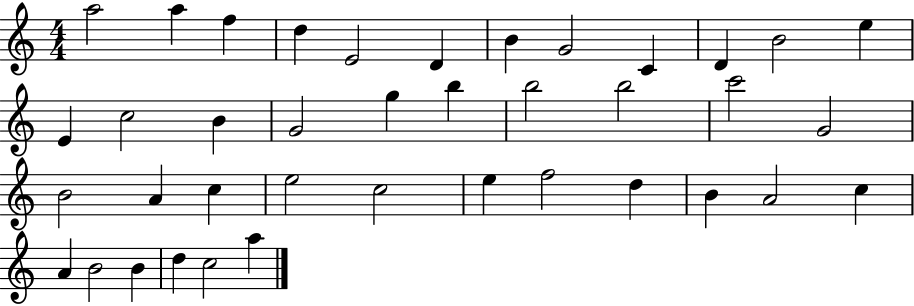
{
  \clef treble
  \numericTimeSignature
  \time 4/4
  \key c \major
  a''2 a''4 f''4 | d''4 e'2 d'4 | b'4 g'2 c'4 | d'4 b'2 e''4 | \break e'4 c''2 b'4 | g'2 g''4 b''4 | b''2 b''2 | c'''2 g'2 | \break b'2 a'4 c''4 | e''2 c''2 | e''4 f''2 d''4 | b'4 a'2 c''4 | \break a'4 b'2 b'4 | d''4 c''2 a''4 | \bar "|."
}